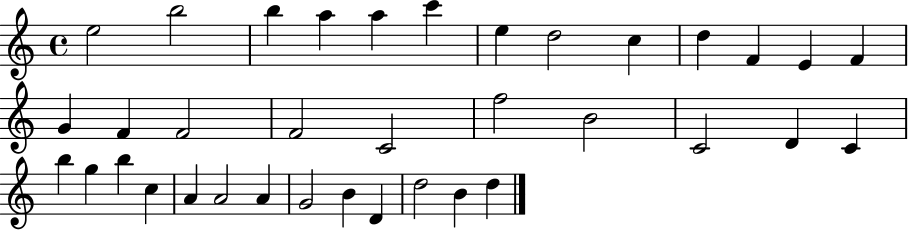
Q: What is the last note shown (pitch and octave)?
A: D5